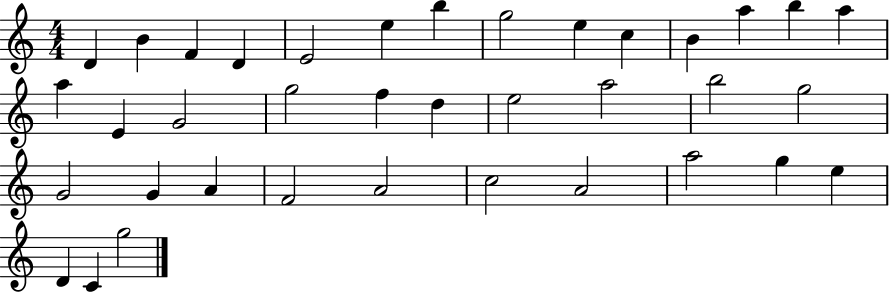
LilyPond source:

{
  \clef treble
  \numericTimeSignature
  \time 4/4
  \key c \major
  d'4 b'4 f'4 d'4 | e'2 e''4 b''4 | g''2 e''4 c''4 | b'4 a''4 b''4 a''4 | \break a''4 e'4 g'2 | g''2 f''4 d''4 | e''2 a''2 | b''2 g''2 | \break g'2 g'4 a'4 | f'2 a'2 | c''2 a'2 | a''2 g''4 e''4 | \break d'4 c'4 g''2 | \bar "|."
}